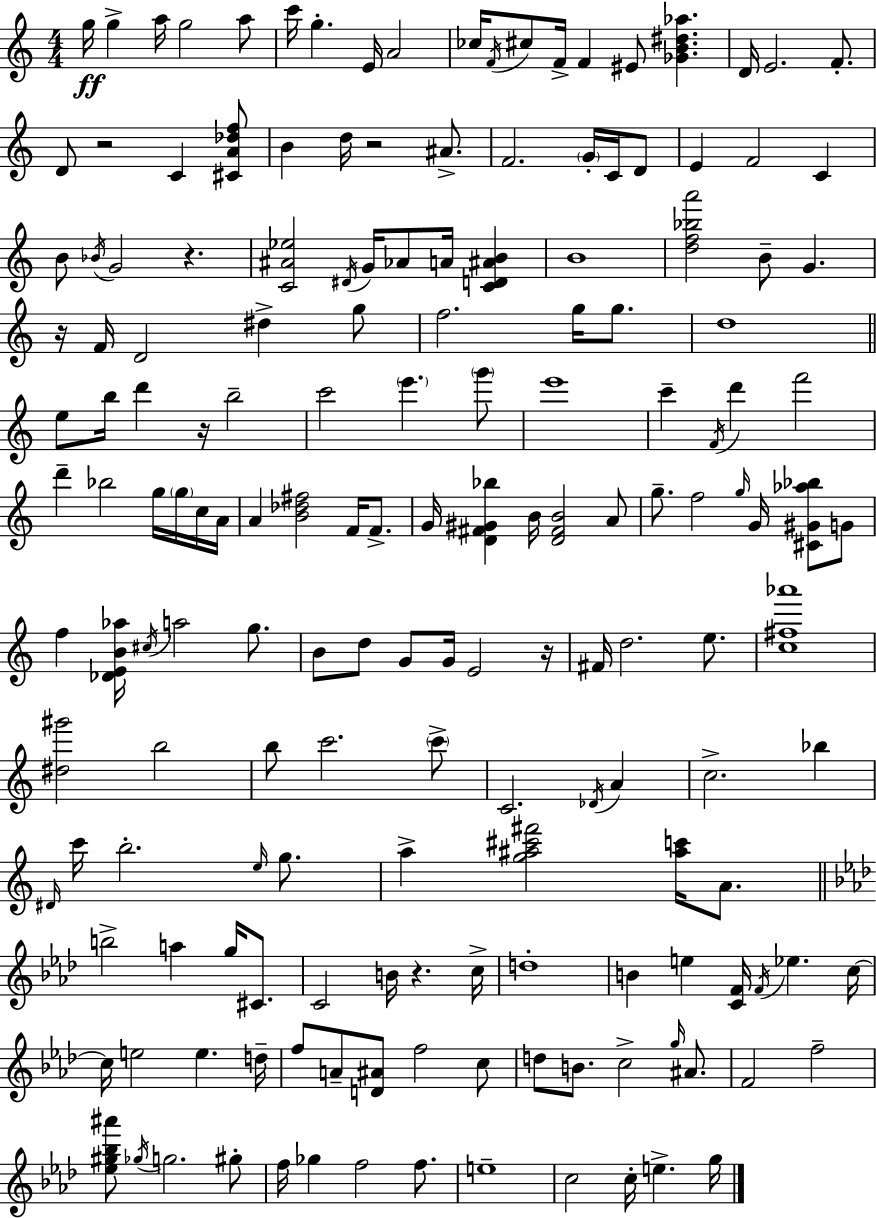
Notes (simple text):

G5/s G5/q A5/s G5/h A5/e C6/s G5/q. E4/s A4/h Cb5/s {F4/s} C#5/e F4/s F4/q E#4/e [Gb4,B4,D#5,Ab5]/q. D4/s E4/h. F4/e. D4/e R/h C4/q [C#4,A4,Db5,F5]/e B4/q D5/s R/h A#4/e. F4/h. G4/s C4/s D4/e E4/q F4/h C4/q B4/e {Bb4/s} G4/h R/q. [C4,A#4,Eb5]/h {D#4/s} G4/s Ab4/e A4/s [C4,D4,A#4,B4]/q B4/w [D5,F5,Bb5,A6]/h B4/e G4/q. R/s F4/s D4/h D#5/q G5/e F5/h. G5/s G5/e. D5/w E5/e B5/s D6/q R/s B5/h C6/h E6/q. G6/e E6/w C6/q {F4/s} D6/q F6/h D6/q Bb5/h G5/s G5/s C5/s A4/s A4/q [B4,Db5,F#5]/h F4/s F4/e. G4/s [D4,F#4,G#4,Bb5]/q B4/s [D4,F#4,B4]/h A4/e G5/e. F5/h {G5/s} G4/s [C#4,G#4,Ab5,Bb5]/e G4/e F5/q [Db4,E4,B4,Ab5]/s {C#5/s} A5/h G5/e. B4/e D5/e G4/e G4/s E4/h R/s F#4/s D5/h. E5/e. [C5,F#5,Ab6]/w [D#5,G#6]/h B5/h B5/e C6/h. C6/e C4/h. {Db4/s} A4/q C5/h. Bb5/q {D#4/s} C6/s B5/h. {E5/s} G5/e. A5/q [G5,A#5,C#6,F#6]/h [A#5,C6]/s A4/e. B5/h A5/q G5/s C#4/e. C4/h B4/s R/q. C5/s D5/w B4/q E5/q [C4,F4]/s {F4/s} Eb5/q. C5/s C5/s E5/h E5/q. D5/s F5/e A4/e [D4,A#4]/e F5/h C5/e D5/e B4/e. C5/h {G5/s} A#4/e. F4/h F5/h [Eb5,G#5,Bb5,A#6]/e {Gb5/s} G5/h. G#5/e F5/s Gb5/q F5/h F5/e. E5/w C5/h C5/s E5/q. G5/s